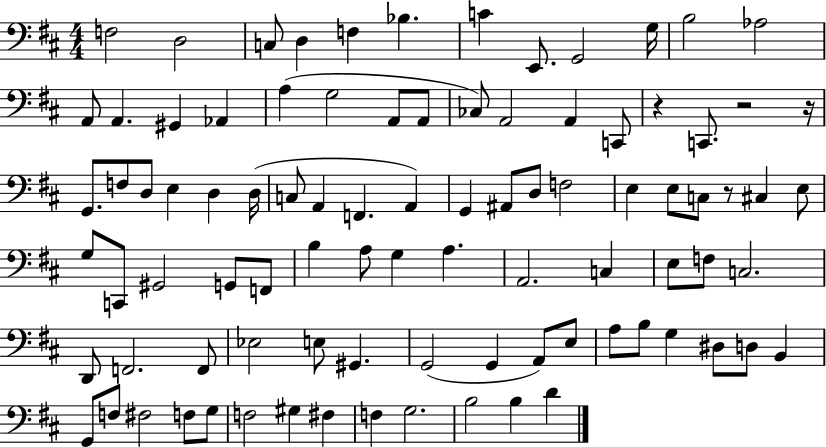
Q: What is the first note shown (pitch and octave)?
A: F3